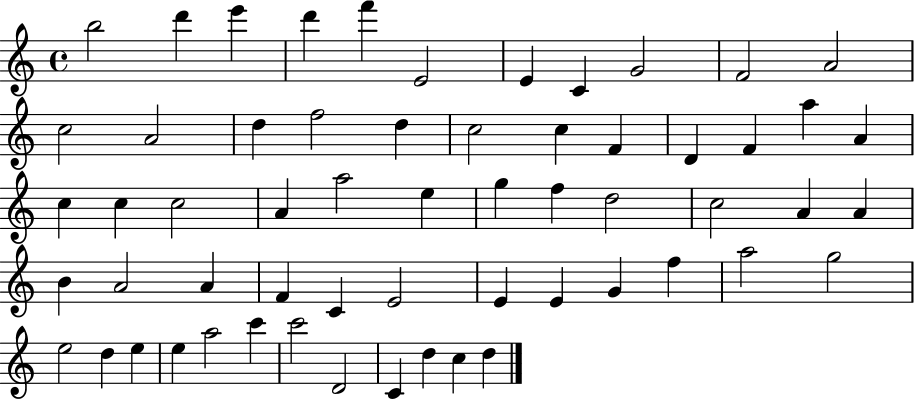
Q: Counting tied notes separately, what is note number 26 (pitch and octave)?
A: C5